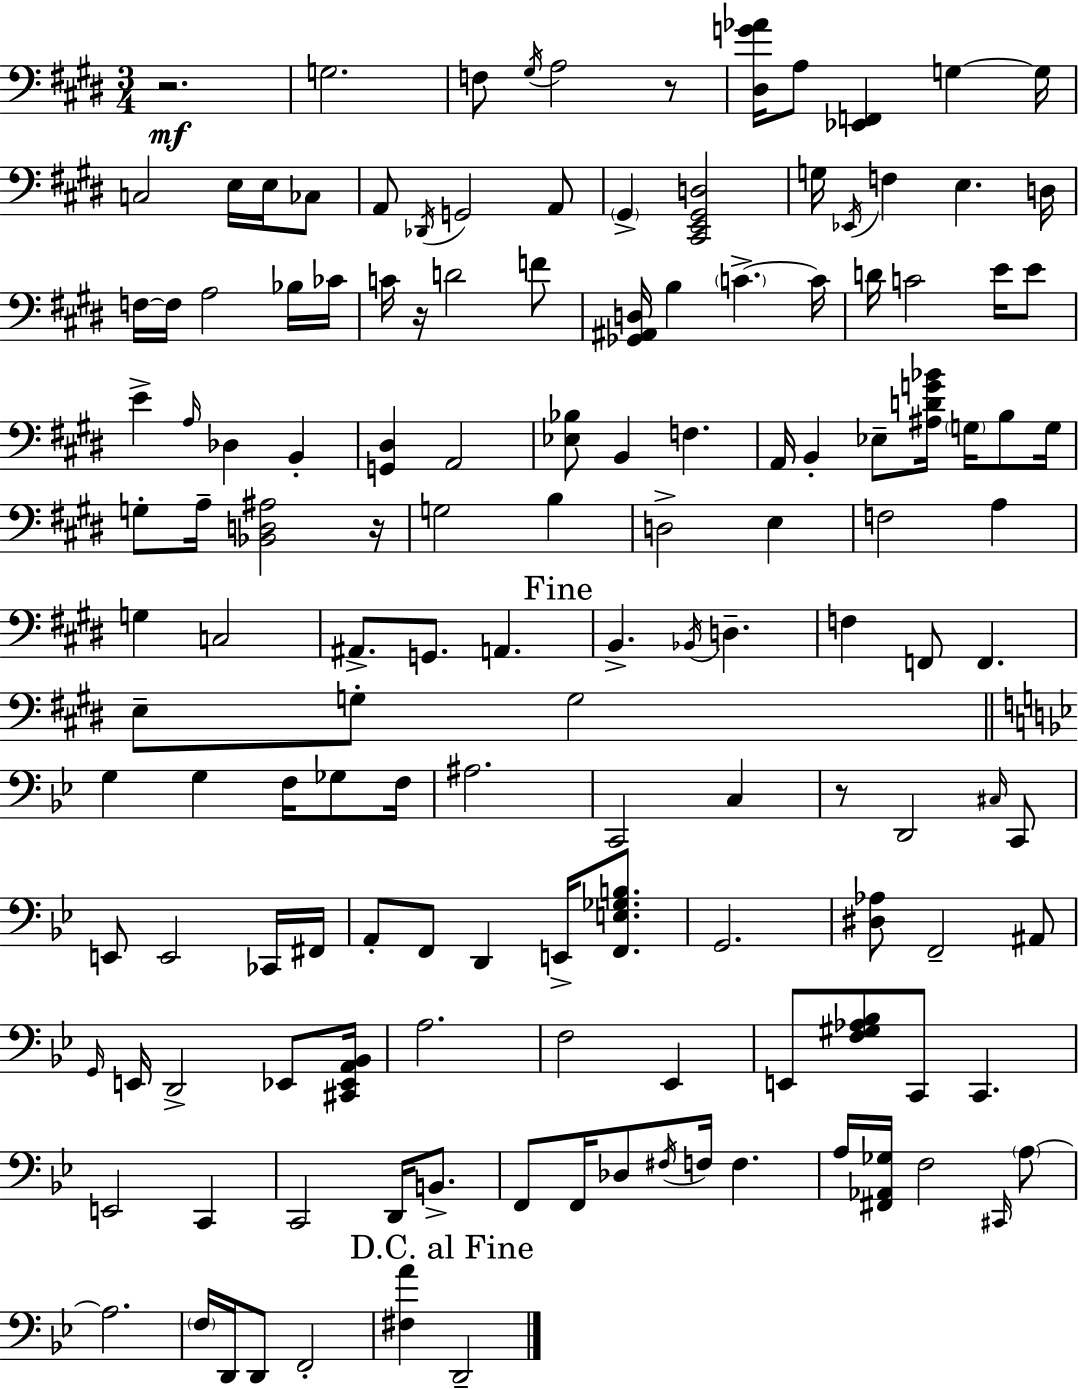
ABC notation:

X:1
T:
M:3/4
L:1/8
K:E clef=bass
!mf!z6 | =G,6 | =F, {/G,/2} A,4 z | [D,=G_A]/2 =A, [_E,,=F,,]2 =G,2- =G,/2 |
=C,4 E,/2 E,/2 _C, | A,, {/_D,,/2} =G,,4 A,, | !accent!G,,2 [C,,E,,G,,=D,]4 | =G,/2 {/_E,,/2} =F,2 =E,3 =D,/2 |
=F,/2- =F,/2 A,4 _B,/2 _C/2 | =C/2 z/2 =D4 =F | [_G,,^A,,=D,]/2 B,2 !accent!=C3- =C/2 | =D/2 =C4 E/2 E |
!accent!E2 {A,/2} _D,2 .B,,2 | [=G,,D,]2 A,,4 | [_E,_B,] =B,,2 =F,3 | A,,/2 .B,,2 !tenuto!_E, [^A,=D=G_B]/2 =G,/2 =B, =G,/2 |
.=G, !tenuto!A,/2 [_B,,=D,^A,]4 z/2 | =G,4 B,2 | !accent!=D,4 E,2 | =F,4 A,2 |
=G,2 =C,4 | !accent!^A,,3/2 =G,,3/2 =A,,3 "^Fine"| !accent!B,,3 {/_B,,/2} !tenuto!=D,3 | =F,2 =F,, =F,,3 |
!tenuto!E, .=G, =G,4 ||
K:Gm clef=bass
G,2 G,2 F,/2 _G, F,/2 | ^A,6 | C,,4 C,2 | z D,,4 {^C,/2} =C,, |
=E,, =E,,4 _C,,/2 ^F,,/2 | .A,, F,, D,,2 !accent!=E,,/2 [F,,=E,_G,=B,]3/2 | G,,6 | [^D,_A,] !tenuto!F,,4 ^A,, |
{G,,/2} =E,,/2 !accent!D,,4 _E,, [^C,,_E,,A,,B,,]/2 | A,6 | F,4 E,,2 | =E,, [F,^G,_A,B,] C,, C,,3 |
=E,,4 C,,2 | C,,4 D,,/2 !accent!=B,,3/2 | F,, F,,/2 _D, {/^F,/2} =F,/2 =F,3 | A,/2 [^F,,_A,,_G,]/2 =F,4 {^C,,/2} =A,- |
A,6 | F,/2 D,,/2 D,, .F,,4 | [^F,A]2 !tenuto!D,,4 "^D.C. al Fine"|]